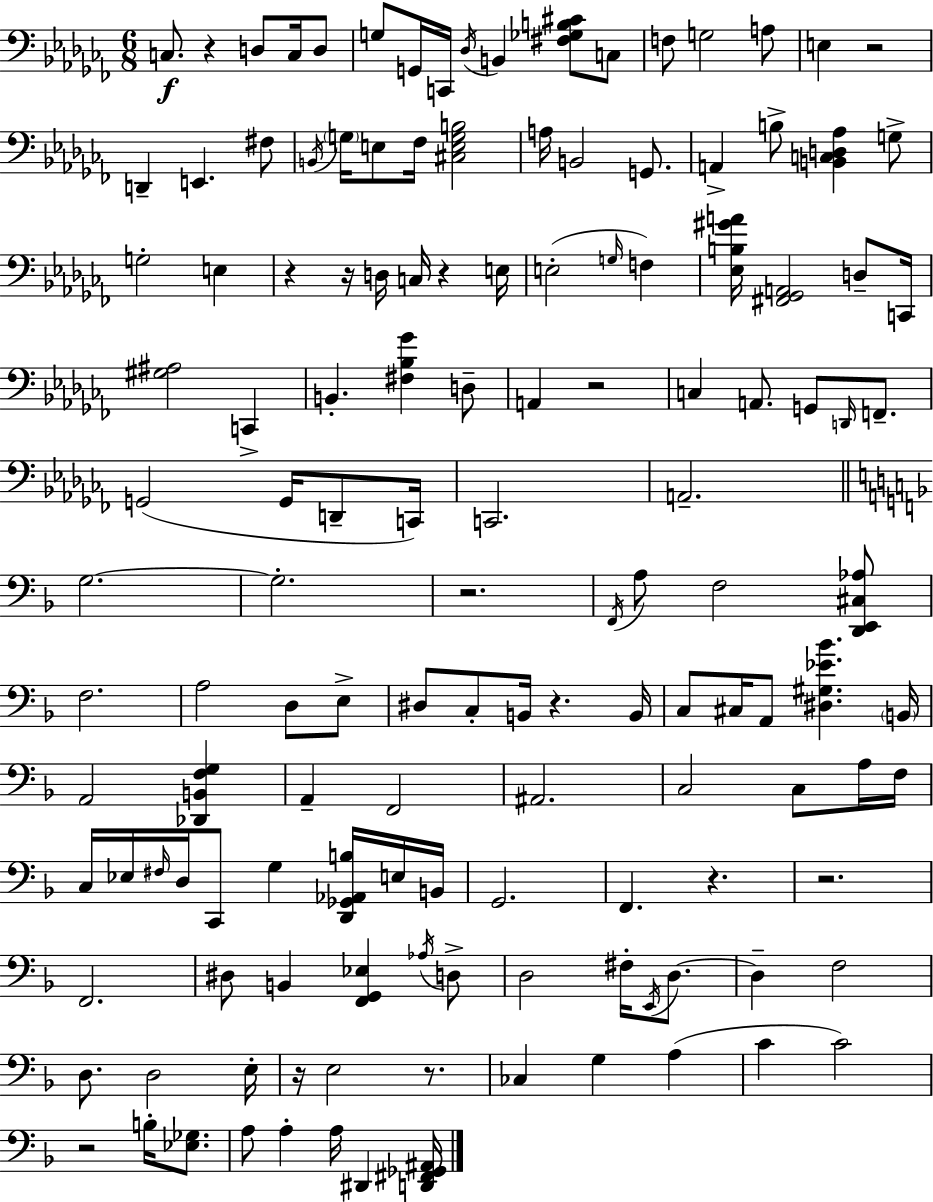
X:1
T:
M:6/8
L:1/8
K:Abm clef=bass
!f!=C,3/2 z2 =D, =C,/2 =D, | =G, =G,,/2 =C,,/2 {/D,/2} =B,,2 [^F,_G,=B,^C] =C, | =F, =G,4 =A, | =E,2 z4 |
!tenuto!=D,,2 =E,,3 ^F, | {/=B,,/2} =G,/2 =E, F,/2 [^C,=E,=G,=B,]4 | =A,/2 =B,,4 =G,,3/2 | !accent!=A,,2 !accent!=B, [=B,,=C,=D,_A,]2 !accent!=G, |
.=G,4 =E,2 | z2 z/2 =D,/2 =C,/2 z2 =E,/2 | (.=E,4 {=G,/2} =F,2) | [E,=B,^G=A]/2 [^F,,_G,,=A,,]4 !tenuto!=D, =C,,/2 |
[^G,^A,]4 !accent!=C,,2 | .=B,,3 [^F,_B,G]2 !tenuto!=D, | =A,,2 z4 | =C,2 =A,,3/2 =G,, {=D,,/2} !tenuto!=F,,3/2 |
(=G,,4 =G,,/2 !tenuto!=D,, =C,,/2) | =C,,6 | !tenuto!=A,,6 ||
K:F clef=bass
G,6- | .G,6 | z6 | {/F,,/2} A, F,4 [D,,E,,^C,_A,] |
F,6 | A,4 D, !accent!E, | ^D, .C, =B,,/2 z3 =B,,/2 | C, ^C,/2 A,, [^D,^G,_EB]3 =B,,/2 |
A,,4 [_D,,=B,,F,G,]2 | !tenuto!A,,2 F,,4 | ^A,,6 | C,4 C, A,/2 F,/2 |
C,/2 _E,/2 {^F,/2} D,/2 C,, G,2 [D,,_G,,_A,,=B,]/2 =E,/2 =B,,/2 | G,,6 | F,,3 z3 | z6 |
F,,6 | ^D, =B,,2 [F,,G,,_E,]2 {/_A,/2} !accent!=D, | D,4 .^F,/2 {/E,,/2} D,3/2- | !tenuto!D,2 F,4 |
D,3/2 D,4 .E,/2 | z/2 E,4 z3/2 | _C,2 G,2 (A,2 | C2 C4) |
z4 .=B,/2 [_E,_G,]3/2 | A, .A,2 A,/2 ^D,,2 [=D,,^F,,_G,,^A,,]/2 |]